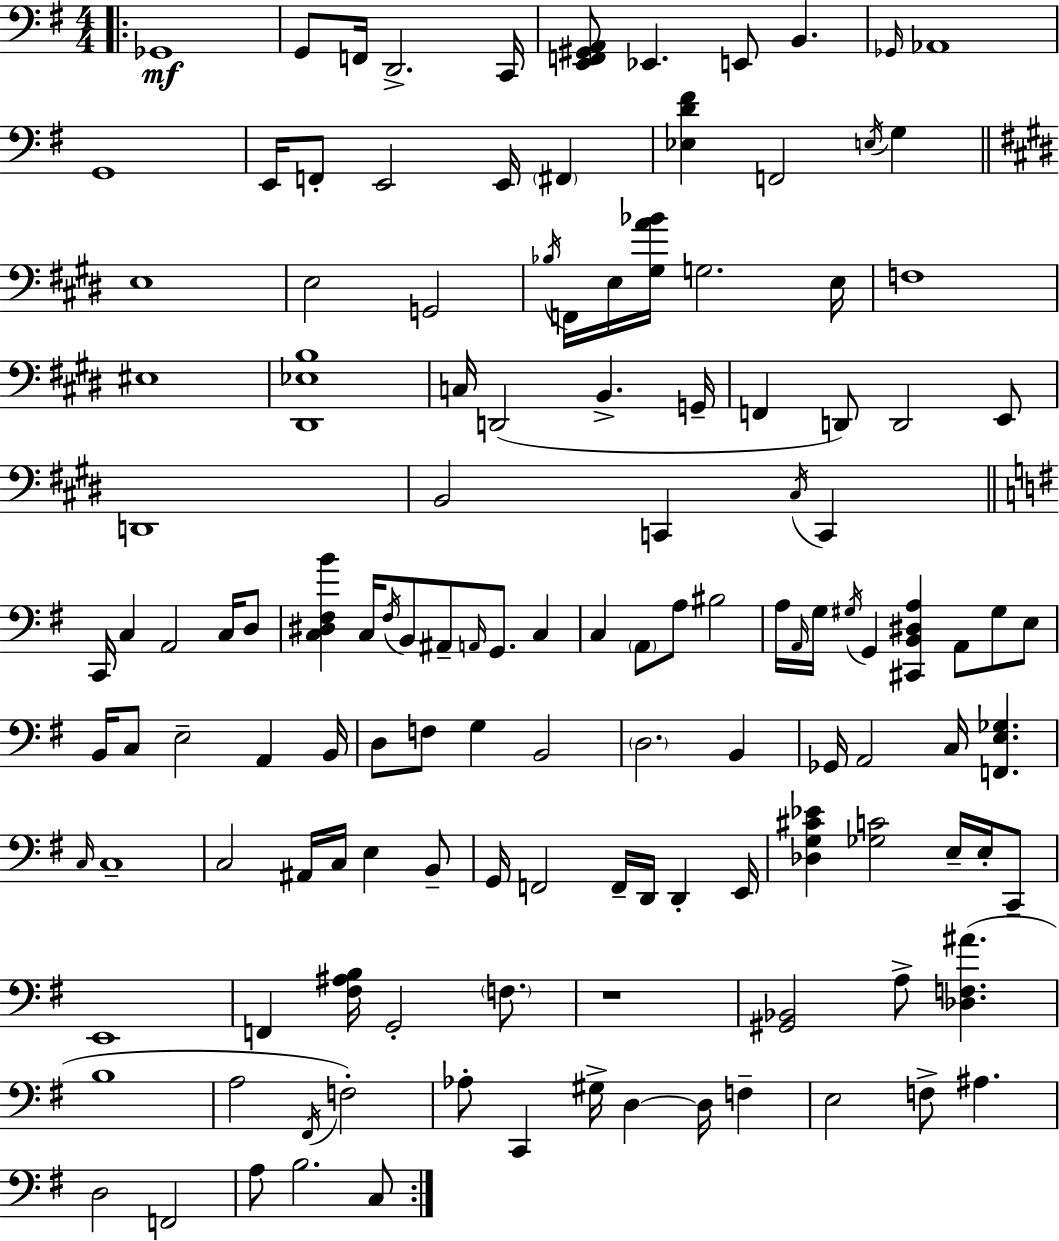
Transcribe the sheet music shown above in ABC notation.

X:1
T:
M:4/4
L:1/8
K:Em clef=bass
|: !mf!_G,,8 | G,, =F,,/2 !accent!D,,6 C,,/2 | [E,,=F,,^G,,A,,] _E,,3 =E,, B,,3 | {_G,,/2} _A,,8 |
G,,8 | E,,/2 .=F,, E,,4 E,,/2 ^F,,2 | [_E,DF]2 =F,,4 {/=E,/2} G,2 ||
K:E clef=bass
E,8 | E,4 =G,,4 | {/_B,/2} =F,,/2 E,/2 [G,A_B]/2 =G,6 E,/2 | =F,8 |
^E,8 | [D,,_E,B,]8 | =C,/2 (=D,,4 !accent!B,,3 !tenuto!=G,,/2 | =F,,2 =D,,) =D,,4 E,, |
=D,,8 | B,,4 =C,,2 {/^C,/2} =C,,2 ||
K:Em clef=bass
C,,/2 C,2 A,,4 C,/2 D, | [C,^D,F,B]2 C,/2 {/F,/2} B,, !tenuto!^A,, {=A,,/2} G,,3/2 C,2 | C,2 A,, A, ^B,4 | A,/2 {A,,/2} G,/2 {/^G,/2} =G,,2 [^C,,B,,^D,A,]2 A,, ^G, E, |
B,,/2 C, !tenuto!E,4 A,,2 B,,/2 | D, =F, G,2 B,,4 | D,6 B,,2 | _G,,/2 A,,4 C,/2 [=F,,E,_G,]3 |
{C,/2} !tenuto!C,8 | C,4 ^A,,/2 C,/2 E,2 !tenuto!B,, | G,,/2 =F,,4 !tenuto!=F,,/2 D,,/2 .D,,2 E,,/2 | [_D,G,^C_E]2 [_G,=C]4 !tenuto!=E,/2 .=E,/2 !tenuto!=C,, |
E,,8 | =F,,2 [^F,^A,B,]/2 .G,,4 =F,3/2 | z8 | [^G,,_B,,]4 !accent!A, ([_D,=F,^A]3 |
B,8 | A,4 {/F,,/2} .=F,4) | ._A, C,,2 !accent!^G,/2 D,2- D,/2 !tenuto!=F,2 | E,4 !accent!=F, ^A,3 |
D,4 =F,,4 | A, B,6 C, :|